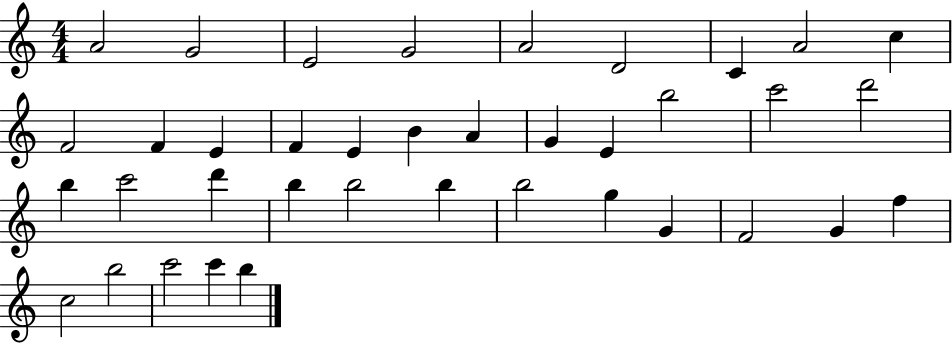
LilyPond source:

{
  \clef treble
  \numericTimeSignature
  \time 4/4
  \key c \major
  a'2 g'2 | e'2 g'2 | a'2 d'2 | c'4 a'2 c''4 | \break f'2 f'4 e'4 | f'4 e'4 b'4 a'4 | g'4 e'4 b''2 | c'''2 d'''2 | \break b''4 c'''2 d'''4 | b''4 b''2 b''4 | b''2 g''4 g'4 | f'2 g'4 f''4 | \break c''2 b''2 | c'''2 c'''4 b''4 | \bar "|."
}